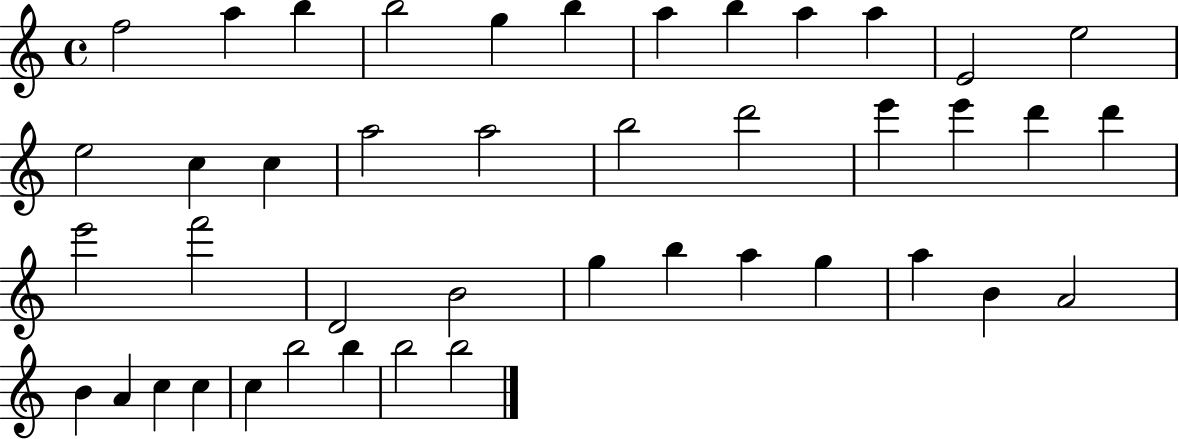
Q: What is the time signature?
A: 4/4